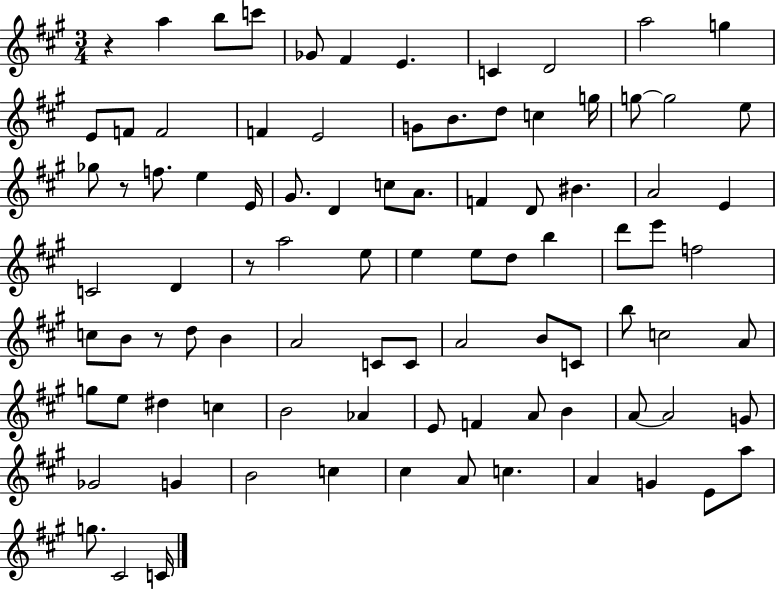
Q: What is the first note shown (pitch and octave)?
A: A5